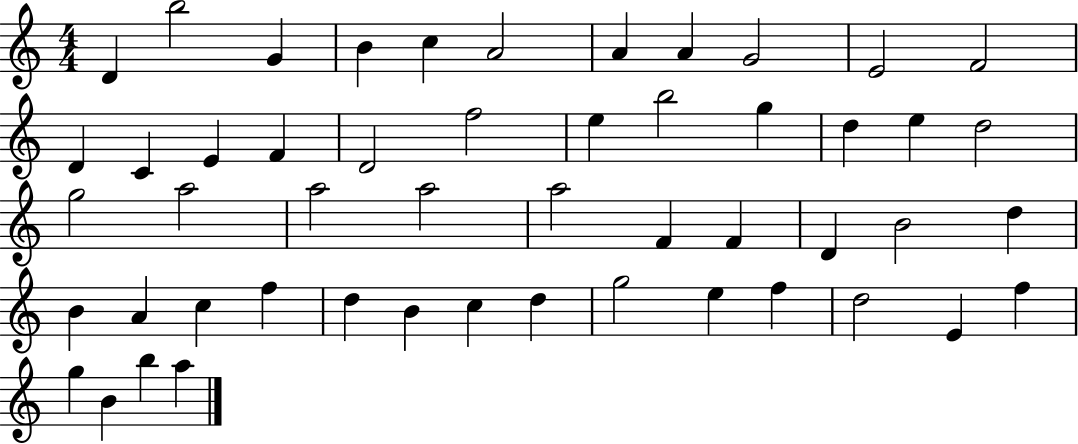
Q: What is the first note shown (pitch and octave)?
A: D4